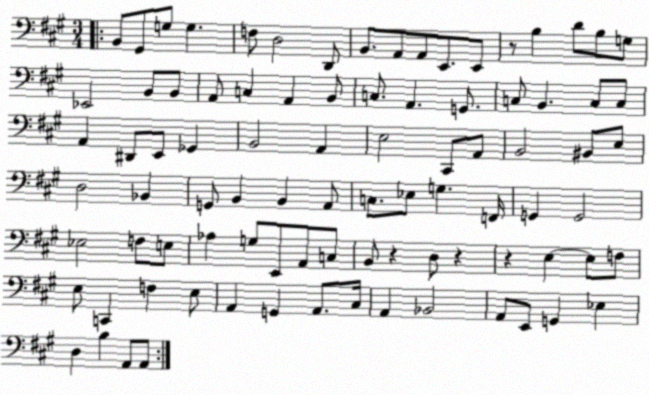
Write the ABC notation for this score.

X:1
T:
M:3/4
L:1/8
K:A clef=bass
|: B,, G,, =G, =G,3 | =F, D,4 D,, | B,,3/2 A,, A,, E,,3/2 E,, | z B,2 D B, =G, |
_E,,4 B,, B,, | A,, =C,2 A,,2 B,, | =C,3/2 A,,3 =G,,3/2 | =C, B,,3 =C, =C, |
A,,2 ^D,, E,, _G,,2 | B,,4 A,,2 | E,4 C,, A,, | B,,4 ^B,, E, |
D,4 _B,,2 | =G,, B,,2 B,,2 A,, | =C,3/2 _E, =G,3 =F,,/2 | =G,,2 =G,,4 |
_E,4 =F, =E, | _A,2 =G, E,, =A,, =C, | B,, z2 D, z2 | z2 E,2- E, =F, |
E, =C,,2 =F,2 E, | A,,2 =G,,2 A,,3/2 C,/2 | A,,2 _B,,4 | A,, E,, =G,,2 _E,2 |
D,2 B,2 A,, A,, :|